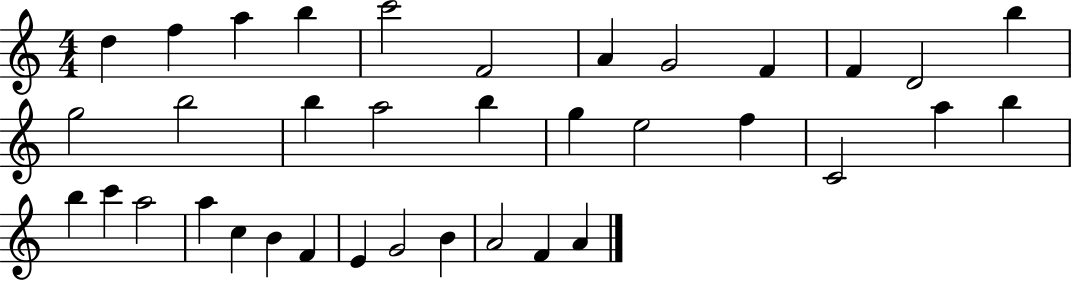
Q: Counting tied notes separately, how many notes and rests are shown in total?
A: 36